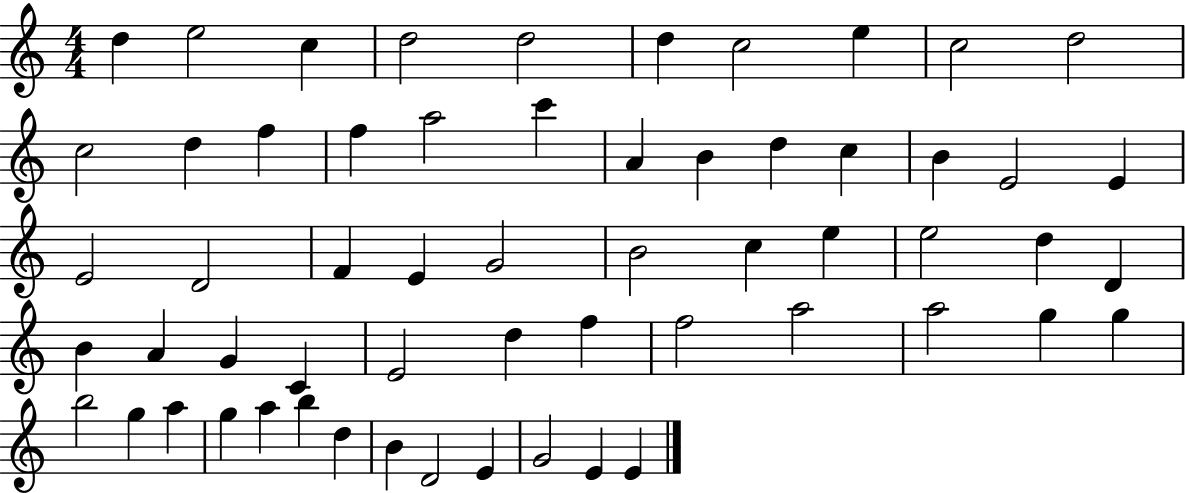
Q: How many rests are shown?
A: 0